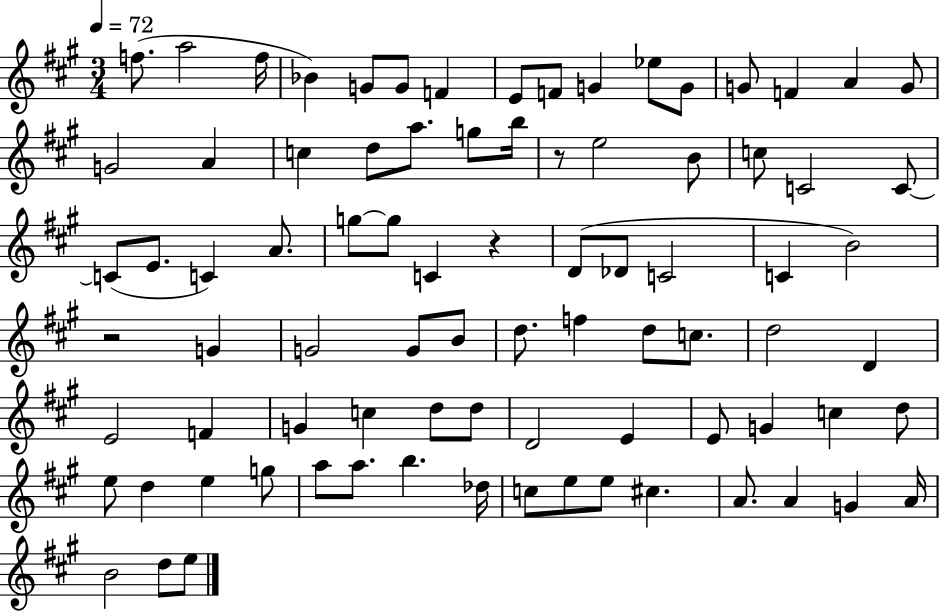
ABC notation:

X:1
T:
M:3/4
L:1/8
Q:1/4=72
K:A
(=f3/2 a4 =f/2 | _B2) =G =G =F2 | E =F =G2 _e =G | =G =F2 A2 =G |
=G4 A2 | =c2 d a3/2 =g b/2 | z e4 B | =c =C4 =C- |
(=C E3/2 =C2) A3/2 | =g- =g =C2 z2 | (D _D =C4 | =C2 B4) |
z4 =G2 | =G4 =G B | d3/2 =f2 d =c3/2 | d4 D2 |
E4 =F2 | =G2 =c2 d d | D4 E2 | E =G2 =c2 d |
e d2 e2 =g | a a3/2 b3 _d/2 | =c e e ^c3 | A3/2 A2 =G2 A/2 |
B4 d e |]